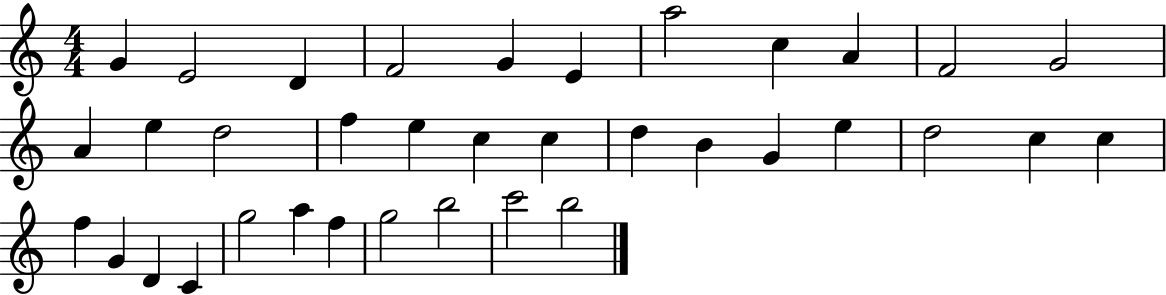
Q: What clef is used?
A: treble